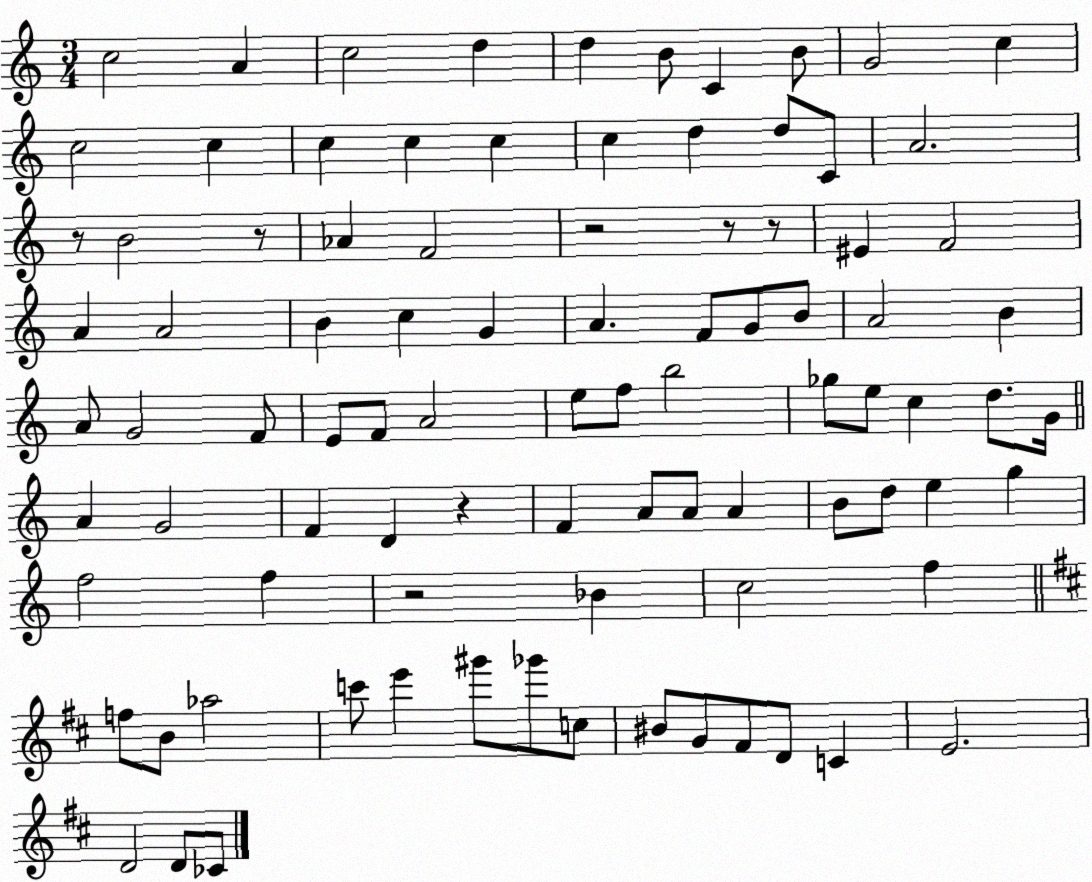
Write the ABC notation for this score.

X:1
T:
M:3/4
L:1/8
K:C
c4 A2 | c4 d2 | d2 B C2 B | G4 c2 |
c4 c2 | c2 c2 c2 | c2 d2 d C | A6 |
z B4 z | _A2 F4 | z4 z z | ^E2 F4 |
A2 A4 | B2 c2 G2 | A3 F G B | A4 B2 |
A G4 F | E F A4 | e f b4 | _g e c2 d3/2 =G/2 ||
K:Am
A2 G4 | F2 D2 z2 | F2 A A A2 | B d e2 g2 |
f4 f2 | z4 _B2 | c4 f2 ||
K:D
=f B _a4 | =c' e'2 ^g' _g' =c | ^B G F D =C2 | E6 |
D4 D _C |]